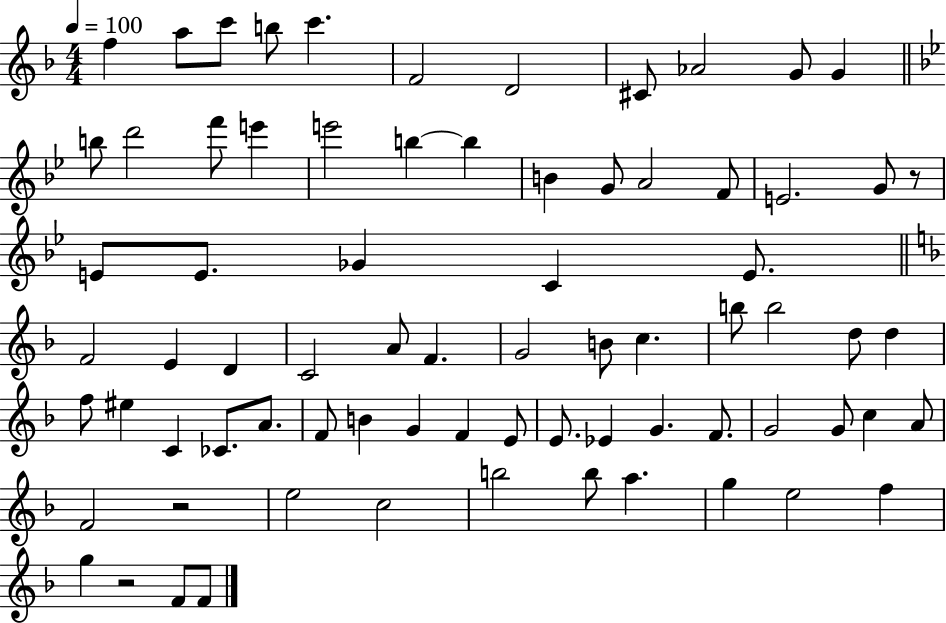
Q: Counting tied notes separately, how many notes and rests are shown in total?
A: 75